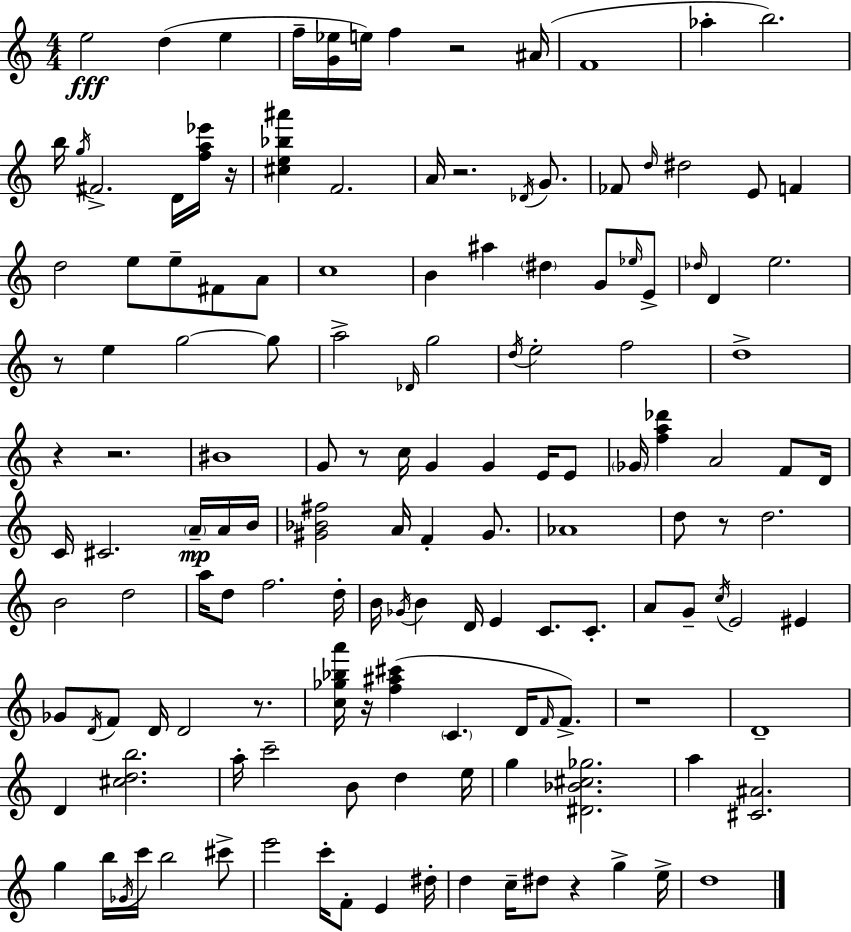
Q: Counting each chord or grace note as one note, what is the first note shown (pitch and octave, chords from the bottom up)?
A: E5